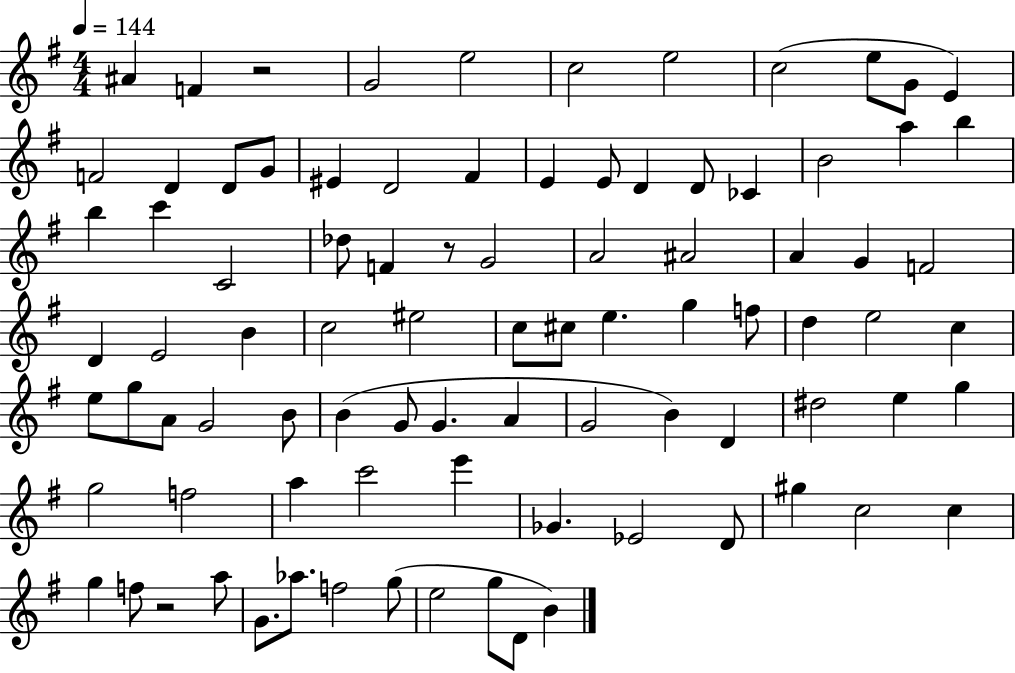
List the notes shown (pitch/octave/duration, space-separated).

A#4/q F4/q R/h G4/h E5/h C5/h E5/h C5/h E5/e G4/e E4/q F4/h D4/q D4/e G4/e E#4/q D4/h F#4/q E4/q E4/e D4/q D4/e Cb4/q B4/h A5/q B5/q B5/q C6/q C4/h Db5/e F4/q R/e G4/h A4/h A#4/h A4/q G4/q F4/h D4/q E4/h B4/q C5/h E#5/h C5/e C#5/e E5/q. G5/q F5/e D5/q E5/h C5/q E5/e G5/e A4/e G4/h B4/e B4/q G4/e G4/q. A4/q G4/h B4/q D4/q D#5/h E5/q G5/q G5/h F5/h A5/q C6/h E6/q Gb4/q. Eb4/h D4/e G#5/q C5/h C5/q G5/q F5/e R/h A5/e G4/e. Ab5/e. F5/h G5/e E5/h G5/e D4/e B4/q